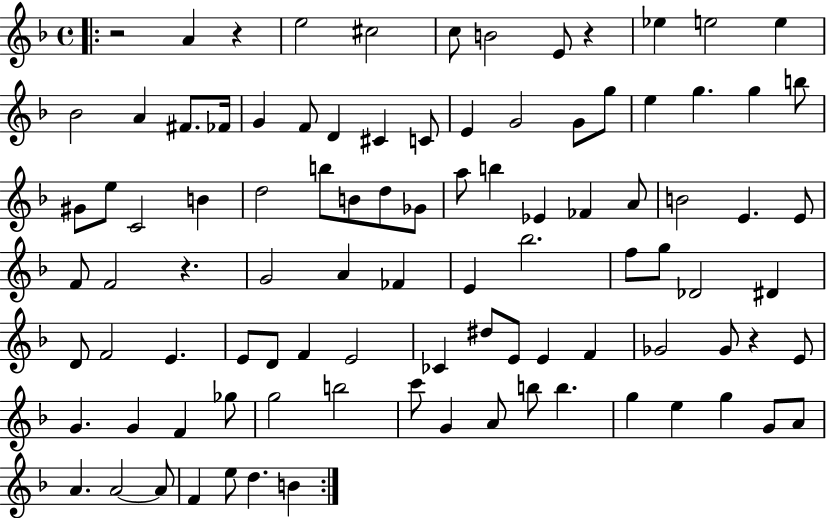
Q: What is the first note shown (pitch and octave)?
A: A4